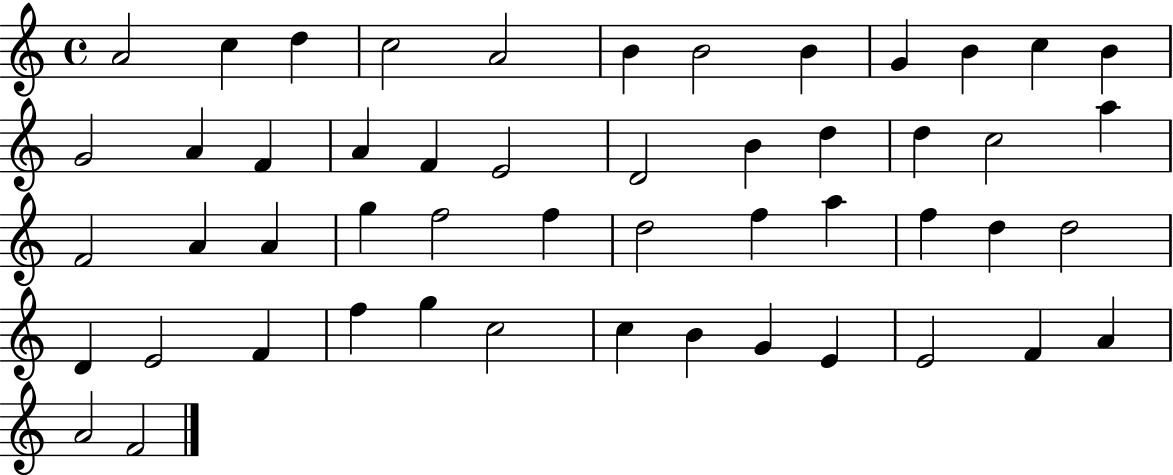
X:1
T:
M:C
L:1/8
K:C
A4 c2 d2 | c4 A4 | B2 B4 B2 | G2 B2 c2 B2 |
G4 A2 F2 | A2 F2 E4 | D4 B2 d2 | d2 c4 a2 |
F4 A2 A2 | g2 f4 f2 | d4 f2 a2 | f2 d2 d4 |
D2 E4 F2 | f2 g2 c4 | c2 B2 G2 E2 | E4 F2 A2 |
A4 F4 |]